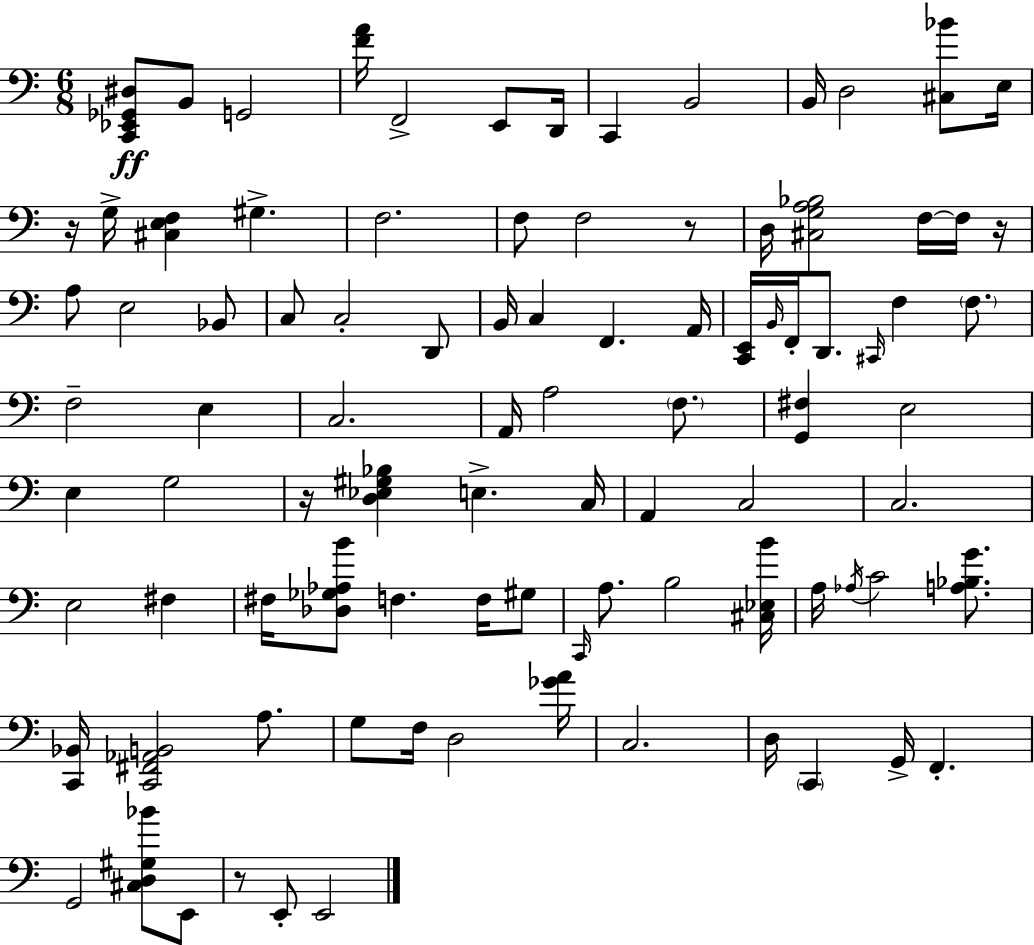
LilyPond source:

{
  \clef bass
  \numericTimeSignature
  \time 6/8
  \key c \major
  <c, ees, ges, dis>8\ff b,8 g,2 | <f' a'>16 f,2-> e,8 d,16 | c,4 b,2 | b,16 d2 <cis bes'>8 e16 | \break r16 g16-> <cis e f>4 gis4.-> | f2. | f8 f2 r8 | d16 <cis g a bes>2 f16~ f16 r16 | \break a8 e2 bes,8 | c8 c2-. d,8 | b,16 c4 f,4. a,16 | <c, e,>16 \grace { b,16 } f,16-. d,8. \grace { cis,16 } f4 \parenthesize f8. | \break f2-- e4 | c2. | a,16 a2 \parenthesize f8. | <g, fis>4 e2 | \break e4 g2 | r16 <d ees gis bes>4 e4.-> c16 | a,4 c2 | c2. | \break e2 fis4 | fis16 <des ges aes b'>8 f4. f16 gis8 | \grace { c,16 } a8. b2 <cis ees b'>16 | a16 \acciaccatura { aes16 } c'2 <a bes g'>8. | \break <c, bes,>16 <c, fis, aes, b,>2 a8. | g8 f16 d2 <ges' a'>16 | c2. | d16 \parenthesize c,4 g,16-> f,4.-. | \break g,2 <cis d gis bes'>8 e,8 | r8 e,8-. e,2 | \bar "|."
}